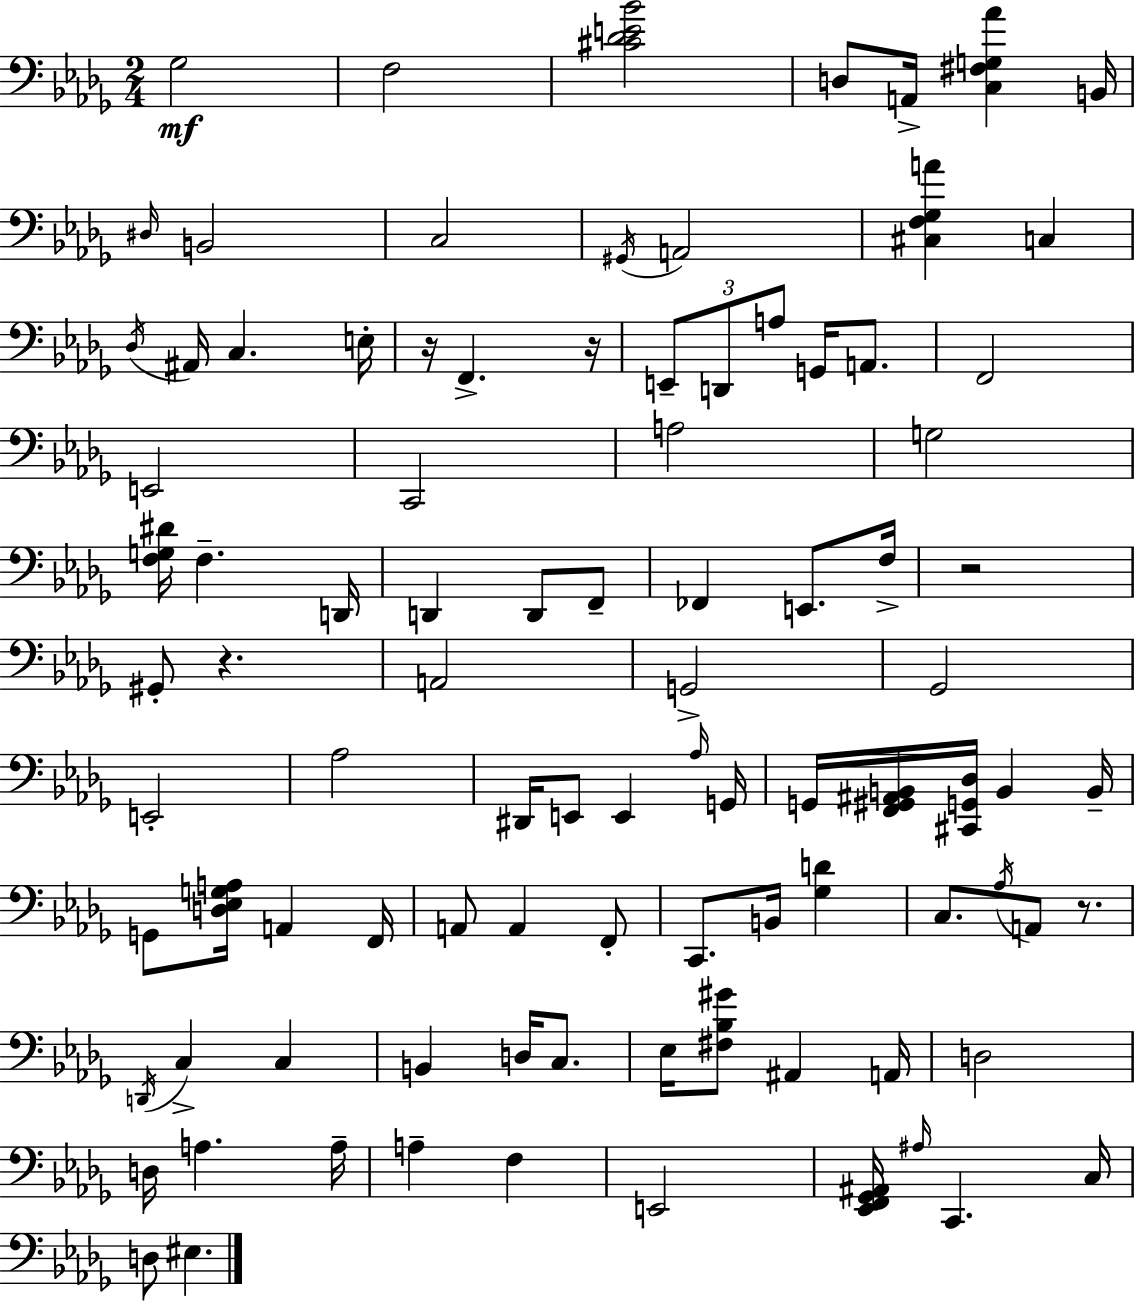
Gb3/h F3/h [C#4,Db4,E4,Bb4]/h D3/e A2/s [C3,F#3,G3,Ab4]/q B2/s {D#3/s} B2/h C3/h {G#2/s} A2/h [C#3,F3,Gb3,A4]/q C3/q {Db3/s} A#2/s C3/q. E3/s R/s F2/q. R/s 3(E2/e D2/e A3/e) G2/s A2/e. F2/h E2/h C2/h A3/h G3/h [F3,G3,D#4]/s F3/q. D2/s D2/q D2/e F2/e Fb2/q E2/e. F3/s R/h G#2/e R/q. A2/h G2/h Gb2/h E2/h Ab3/h D#2/s E2/e E2/q {Ab3/s} G2/s G2/s [F2,G#2,A#2,B2]/s [C#2,G2,Db3]/s B2/q B2/s G2/e [D3,Eb3,G3,A3]/s A2/q F2/s A2/e A2/q F2/e C2/e. B2/s [Gb3,D4]/q C3/e. {Ab3/s} A2/e R/e. {D2/s} C3/q C3/q B2/q D3/s C3/e. Eb3/s [F#3,Bb3,G#4]/e A#2/q A2/s D3/h D3/s A3/q. A3/s A3/q F3/q E2/h [Eb2,F2,Gb2,A#2]/s {A#3/s} C2/q. C3/s D3/e E#3/q.